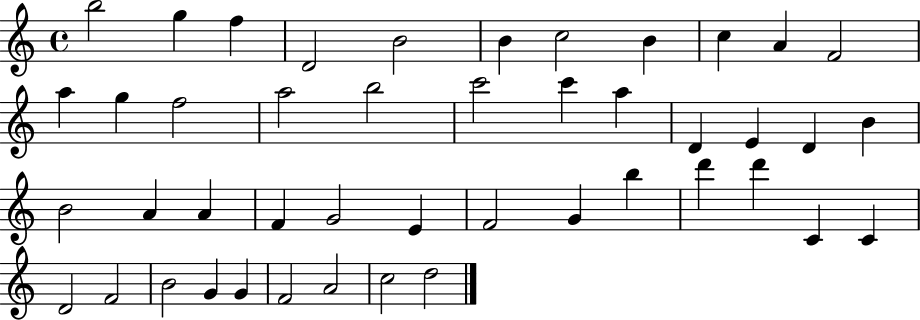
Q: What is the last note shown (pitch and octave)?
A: D5